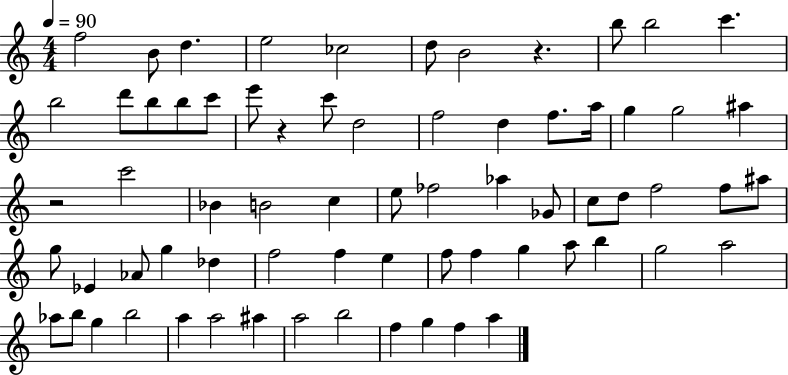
F5/h B4/e D5/q. E5/h Cb5/h D5/e B4/h R/q. B5/e B5/h C6/q. B5/h D6/e B5/e B5/e C6/e E6/e R/q C6/e D5/h F5/h D5/q F5/e. A5/s G5/q G5/h A#5/q R/h C6/h Bb4/q B4/h C5/q E5/e Fb5/h Ab5/q Gb4/e C5/e D5/e F5/h F5/e A#5/e G5/e Eb4/q Ab4/e G5/q Db5/q F5/h F5/q E5/q F5/e F5/q G5/q A5/e B5/q G5/h A5/h Ab5/e B5/e G5/q B5/h A5/q A5/h A#5/q A5/h B5/h F5/q G5/q F5/q A5/q